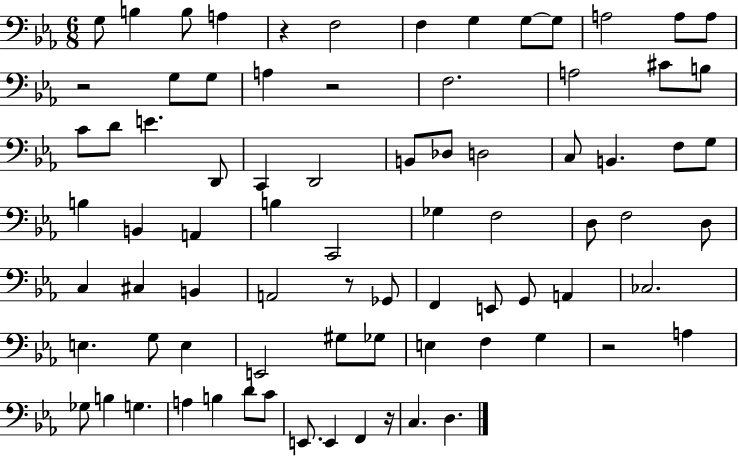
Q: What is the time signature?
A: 6/8